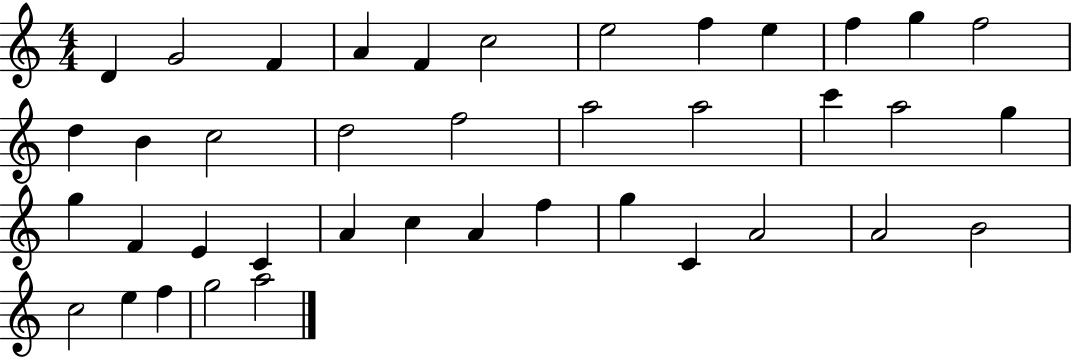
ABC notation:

X:1
T:
M:4/4
L:1/8
K:C
D2 G4 F2 | A2 F2 c4 | e4 f2 e2 | f2 g2 f4 |
d2 B2 c4 | d4 f4 | a4 a4 | c'2 a4 g2 |
g2 F2 E2 C2 | A2 c2 A2 f2 | g2 C2 A4 | A4 B4 |
c4 e2 f2 | g4 a4 |]